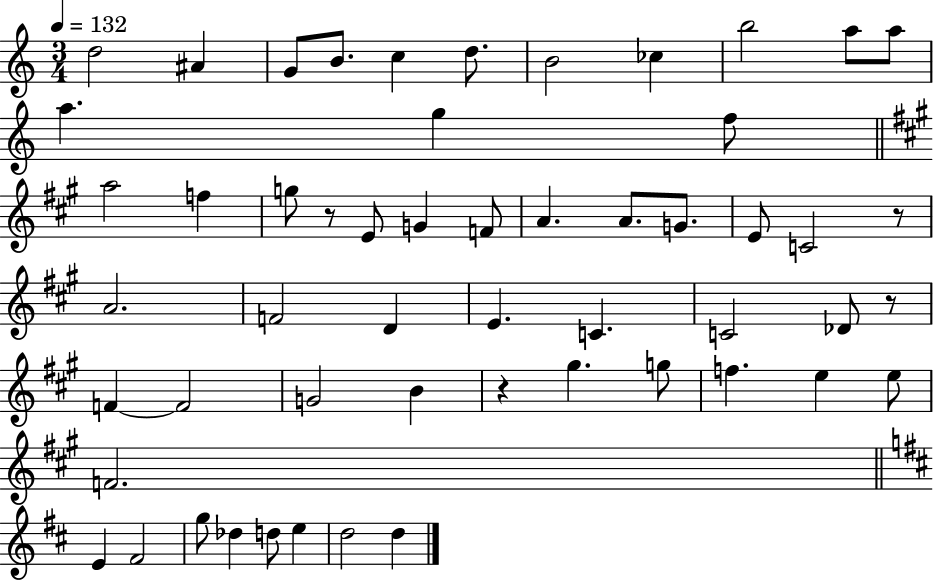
D5/h A#4/q G4/e B4/e. C5/q D5/e. B4/h Cb5/q B5/h A5/e A5/e A5/q. G5/q F5/e A5/h F5/q G5/e R/e E4/e G4/q F4/e A4/q. A4/e. G4/e. E4/e C4/h R/e A4/h. F4/h D4/q E4/q. C4/q. C4/h Db4/e R/e F4/q F4/h G4/h B4/q R/q G#5/q. G5/e F5/q. E5/q E5/e F4/h. E4/q F#4/h G5/e Db5/q D5/e E5/q D5/h D5/q